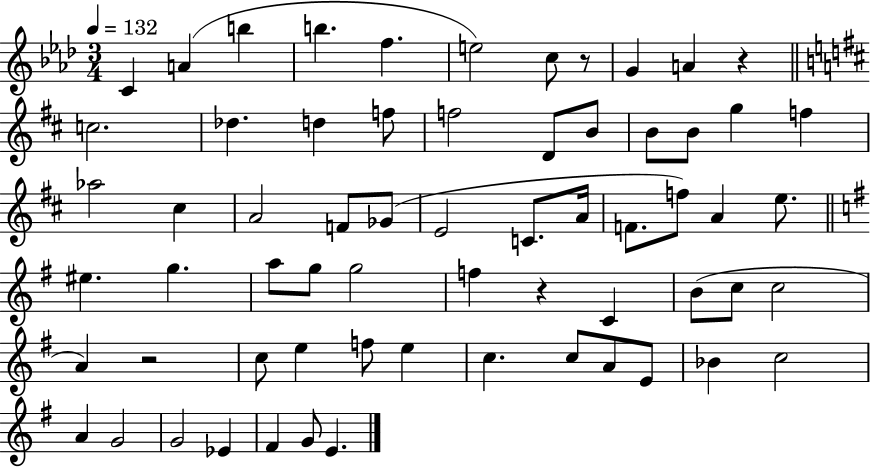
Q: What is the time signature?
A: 3/4